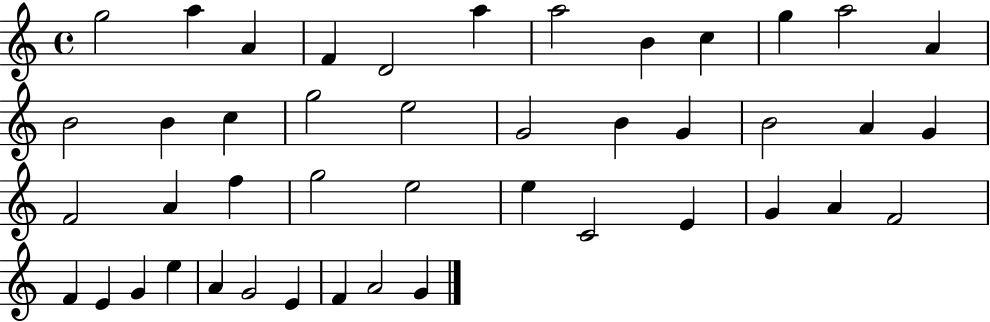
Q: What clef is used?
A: treble